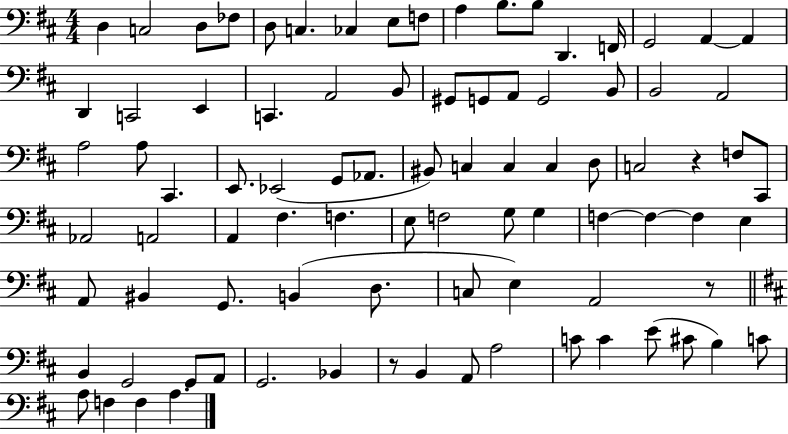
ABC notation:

X:1
T:
M:4/4
L:1/8
K:D clef=bass
D,2 =C,4 D, _F, | D, =C,3 _C,2 E, =F, | A,2 B,3/2 B, D,,3 =F,,/2 | G,,4 A,,2- A,,2 |
D,,2 =C,,4 E,,2 | =C,,3 A,,4 B,, | ^G,, =G,, A,, =G,,4 B,, | B,,4 A,,4 |
A,4 A, C,,3 | E,,3/2 (_E,,4 G,, _A,,3/2 | ^B,,) =C,2 =C,2 =C,2 D, | =C,4 z2 =F, ^C,, |
_A,,4 =A,,4 | A,,2 F,3 =F,3 | E, =F,4 G, G,2 | =F,2- =F,2- =F,2 E,2 |
A,, ^B,,2 G,,3/2 (=B,,2 D,3/2 | =C, E,2) A,,4 z ||
K:D clef=bass
B,,2 G,,4 G,, A,, | G,,6 _B,,2 | z B,,2 A,, A,4 | =C =C2 (E ^C B,2) =C |
A, =F,2 =F,2 A,3 |]